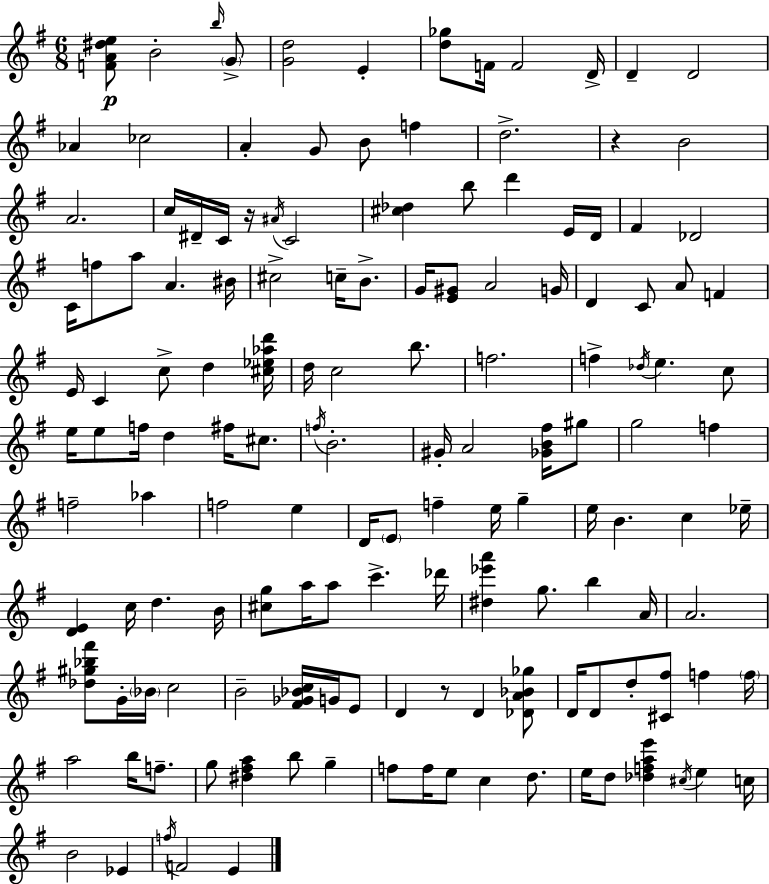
X:1
T:
M:6/8
L:1/8
K:G
!p![=FA^de] .B4 {b/2} !accent!G | [Gd]4 .E2 | [d_g] =F/2 =F4 !accent!D/2 | !tenuto!D2 D4 |
_A2 _c4 | .A2 G B =f2 | !accent!d6 | z2 B4 |
A6 | c/2 !tenuto!^D/2 C/2 z/2 {/^A/2} C4 | [^c_d]2 b =d'2 E/2 =D/2 | F2 _D4 |
C/2 =f a A3 ^B/2 | !accent!^c4 !tenuto!=c/2 !accent!B3/2 | G/2 [E^G] A4 =G/2 | D2 C A =F2 |
E/2 C2 !accent!c d2 [^c_e_ad']/2 | d/2 c4 b3/2 | =f6 | !accent!=f2 {/_d/2} e3 c |
e/2 e =f/2 d2 ^f/2 ^c3/2 | {/=f/2} .B6 | .^G/2 A4 [_GBf]/2 ^g | g4 =f2 |
!tenuto!=f4 _a2 | =f4 e2 | D/2 E !tenuto!=f2 e/2 !tenuto!g2 | e/2 B3 c2 !tenuto!_e/2 |
[DE]2 c/2 d3 B/2 | [^cg] a/2 a !accent!=c'3 _d'/2 | [^d_e'a']2 g3/2 b2 A/2 | A6 |
[_d^g_bf'] .=G/2 _B/2 c4 | !tenuto!B4 [F_G_Bc]/2 =G/2 E | D2 z D2 [_DA_B_g] | D/2 D .d [^Cf] =f2 =f/2 |
a4 b/2 !tenuto!=f3/2 | g [^dfa]2 b !tenuto!g2 | =f =f/2 e c2 d3/2 | e/2 d [_d=fae']2 {/^c/2} e2 =c/2 |
B4 _E2 | {/=f/2} =F4 E2 |]